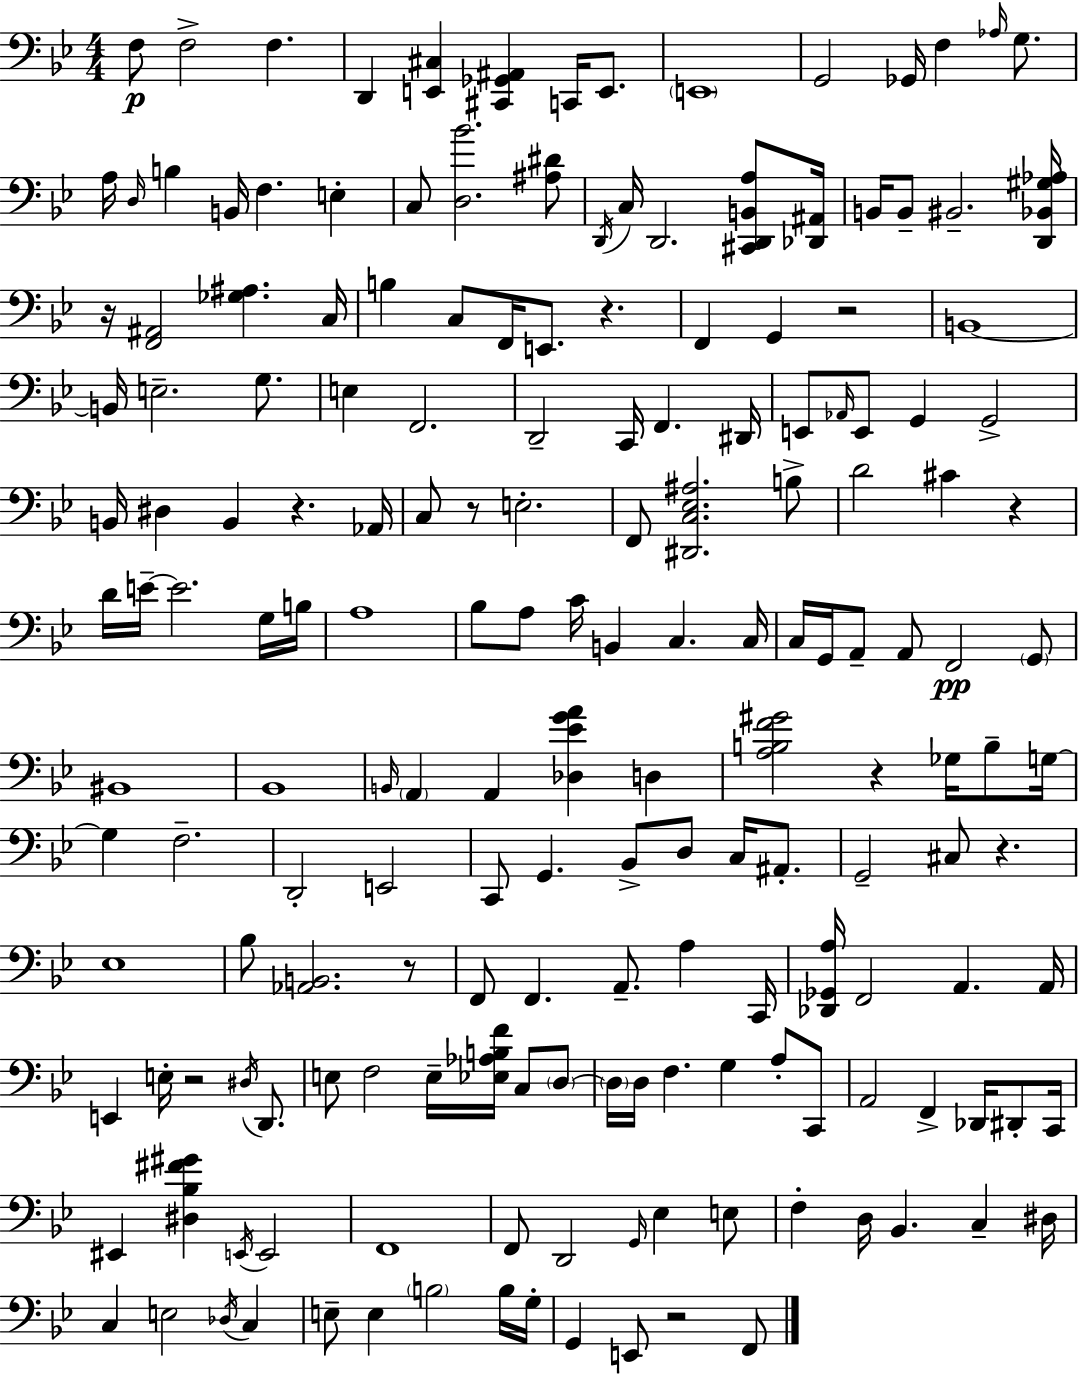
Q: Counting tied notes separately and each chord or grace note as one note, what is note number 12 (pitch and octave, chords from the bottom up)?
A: F3